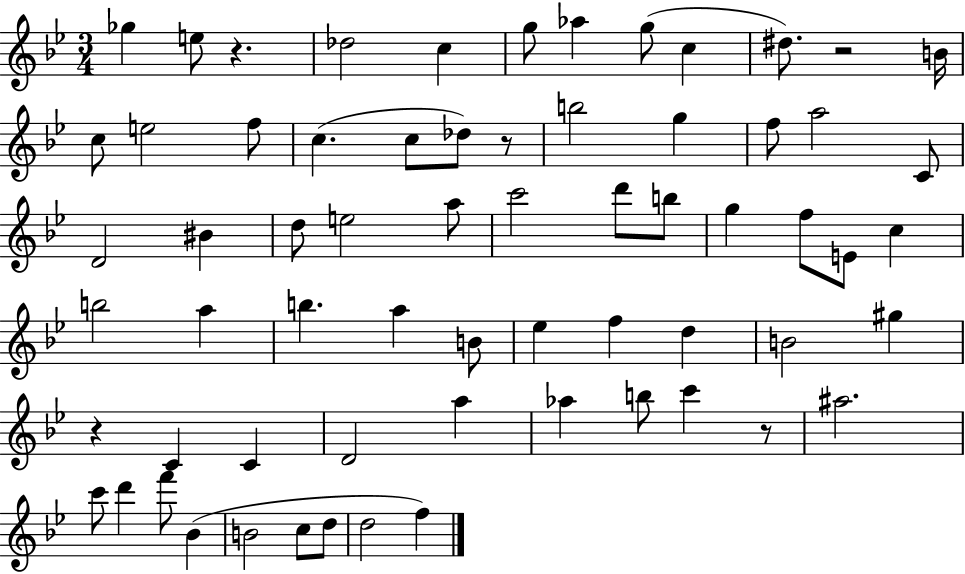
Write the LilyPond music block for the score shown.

{
  \clef treble
  \numericTimeSignature
  \time 3/4
  \key bes \major
  ges''4 e''8 r4. | des''2 c''4 | g''8 aes''4 g''8( c''4 | dis''8.) r2 b'16 | \break c''8 e''2 f''8 | c''4.( c''8 des''8) r8 | b''2 g''4 | f''8 a''2 c'8 | \break d'2 bis'4 | d''8 e''2 a''8 | c'''2 d'''8 b''8 | g''4 f''8 e'8 c''4 | \break b''2 a''4 | b''4. a''4 b'8 | ees''4 f''4 d''4 | b'2 gis''4 | \break r4 c'4 c'4 | d'2 a''4 | aes''4 b''8 c'''4 r8 | ais''2. | \break c'''8 d'''4 f'''8 bes'4( | b'2 c''8 d''8 | d''2 f''4) | \bar "|."
}